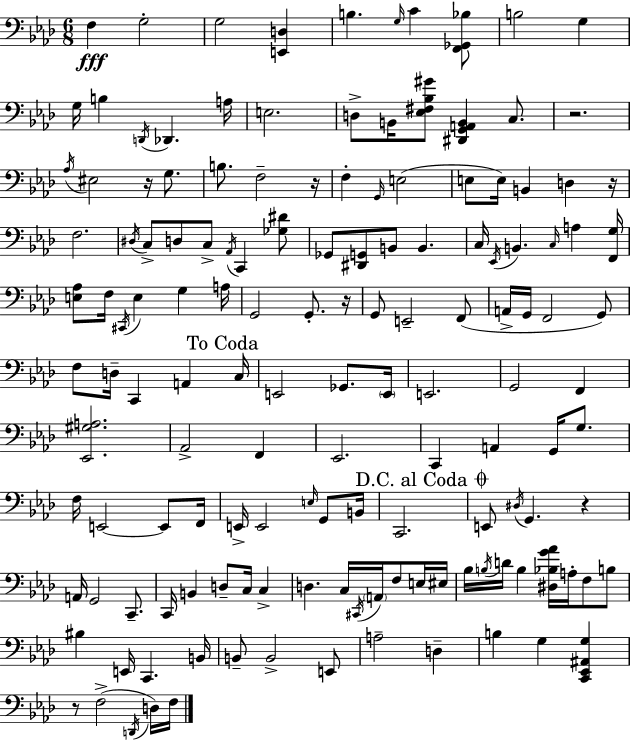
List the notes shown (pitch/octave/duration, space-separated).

F3/q G3/h G3/h [E2,D3]/q B3/q. {G3/s} C4/q [F2,Gb2,Bb3]/e B3/h G3/q G3/s B3/q {D2/s} Db2/q. A3/s E3/h. D3/e B2/s [Eb3,F#3,Bb3,G#4]/e [D#2,G2,A2,B2]/q C3/e. R/h. {Ab3/s} E#3/h R/s G3/e. B3/e. F3/h R/s F3/q {G2/s} E3/h E3/e E3/s B2/q D3/q R/s F3/h. {D#3/s} C3/e D3/e C3/e {Ab2/s} C2/q [Gb3,D#4]/e Gb2/e [D#2,G2]/e B2/e B2/q. C3/s {Eb2/s} B2/q. {C3/s} A3/q [F2,G3]/s [E3,Ab3]/e F3/s {C#2/s} E3/q G3/q A3/s G2/h G2/e. R/s G2/e E2/h F2/e A2/s G2/s F2/h G2/e F3/e D3/s C2/q A2/q C3/s E2/h Gb2/e. E2/s E2/h. G2/h F2/q [Eb2,G#3,A3]/h. Ab2/h F2/q Eb2/h. C2/q A2/q G2/s G3/e. F3/s E2/h E2/e F2/s E2/s E2/h {E3/s} G2/e B2/s C2/h. E2/e {D#3/s} G2/q. R/q A2/s G2/h C2/e. C2/s B2/q D3/e C3/s C3/q D3/q. C3/s {C#2/s} A2/s F3/e E3/s E#3/s Bb3/s {B3/s} D4/s B3/q [D#3,Bb3,G4,Ab4]/s A3/s F3/e B3/e B#3/q E2/s C2/q. B2/s B2/e B2/h E2/e A3/h D3/q B3/q G3/q [C2,Eb2,A#2,G3]/q R/e F3/h {D2/s} D3/s F3/s